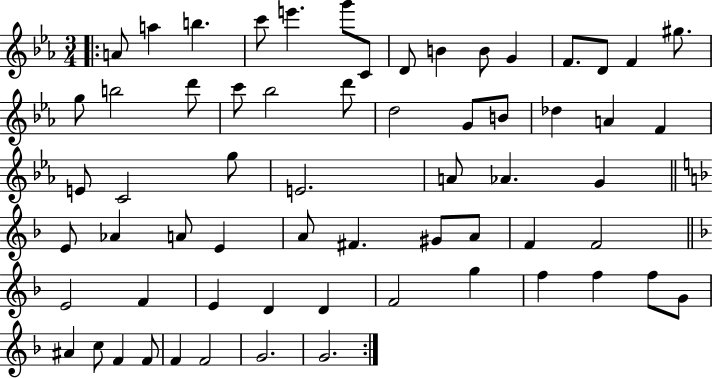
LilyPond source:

{
  \clef treble
  \numericTimeSignature
  \time 3/4
  \key ees \major
  \repeat volta 2 { \bar ".|:" a'8 a''4 b''4. | c'''8 e'''4. g'''8 c'8 | d'8 b'4 b'8 g'4 | f'8. d'8 f'4 gis''8. | \break g''8 b''2 d'''8 | c'''8 bes''2 d'''8 | d''2 g'8 b'8 | des''4 a'4 f'4 | \break e'8 c'2 g''8 | e'2. | a'8 aes'4. g'4 | \bar "||" \break \key f \major e'8 aes'4 a'8 e'4 | a'8 fis'4. gis'8 a'8 | f'4 f'2 | \bar "||" \break \key d \minor e'2 f'4 | e'4 d'4 d'4 | f'2 g''4 | f''4 f''4 f''8 g'8 | \break ais'4 c''8 f'4 f'8 | f'4 f'2 | g'2. | g'2. | \break }
}